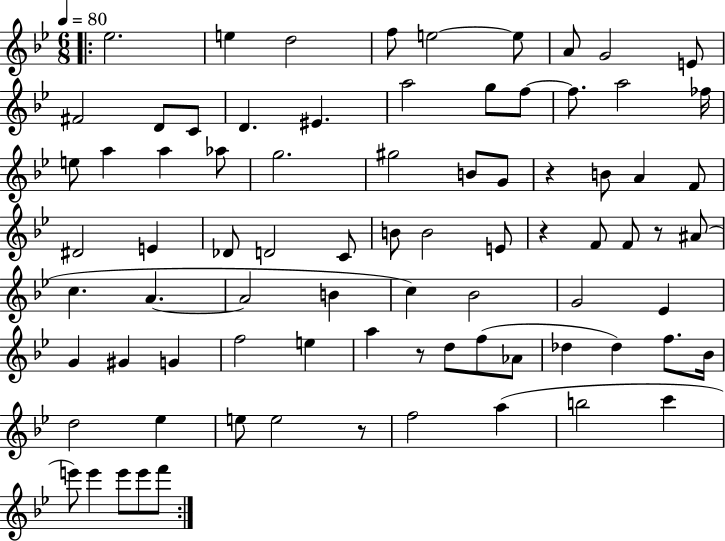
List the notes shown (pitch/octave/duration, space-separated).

Eb5/h. E5/q D5/h F5/e E5/h E5/e A4/e G4/h E4/e F#4/h D4/e C4/e D4/q. E#4/q. A5/h G5/e F5/e F5/e. A5/h Fb5/s E5/e A5/q A5/q Ab5/e G5/h. G#5/h B4/e G4/e R/q B4/e A4/q F4/e D#4/h E4/q Db4/e D4/h C4/e B4/e B4/h E4/e R/q F4/e F4/e R/e A#4/e C5/q. A4/q. A4/h B4/q C5/q Bb4/h G4/h Eb4/q G4/q G#4/q G4/q F5/h E5/q A5/q R/e D5/e F5/e Ab4/e Db5/q Db5/q F5/e. Bb4/s D5/h Eb5/q E5/e E5/h R/e F5/h A5/q B5/h C6/q E6/e E6/q E6/e E6/e F6/e